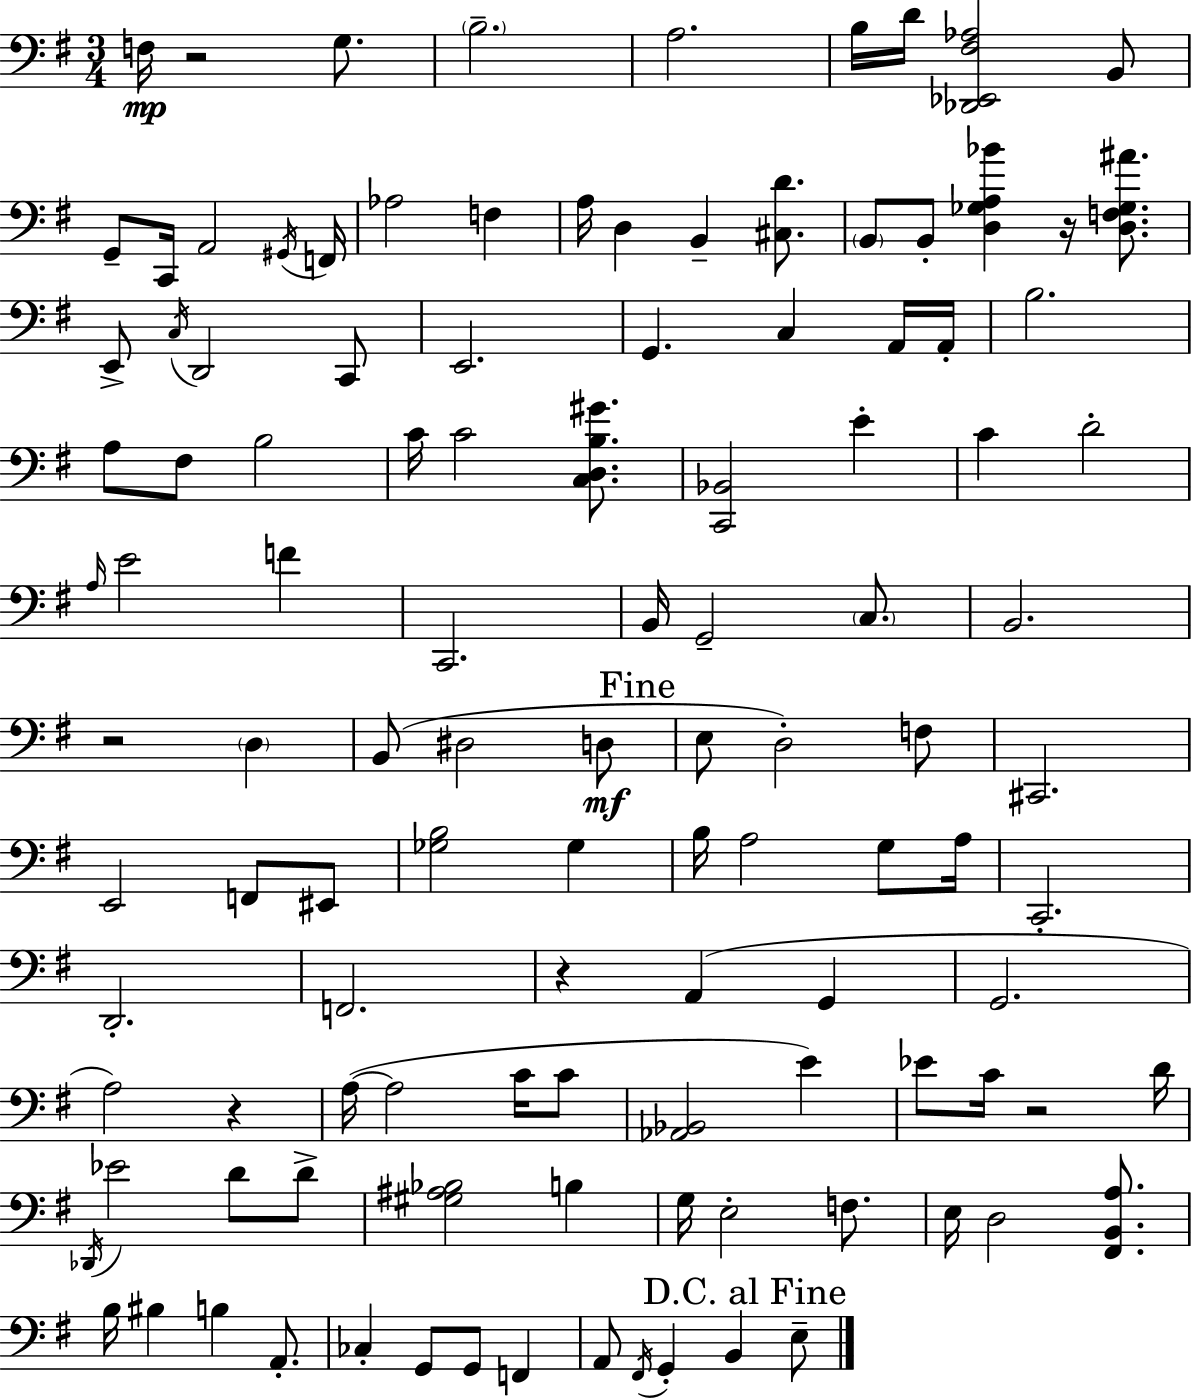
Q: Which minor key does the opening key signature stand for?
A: E minor